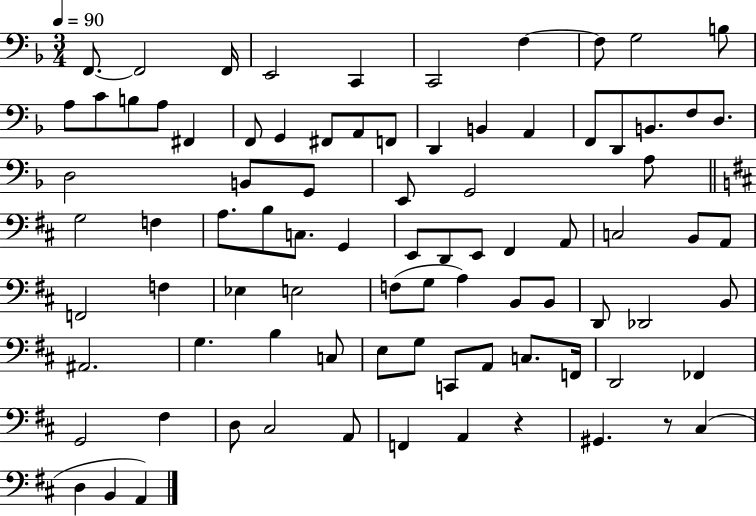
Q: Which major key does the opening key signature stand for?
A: F major